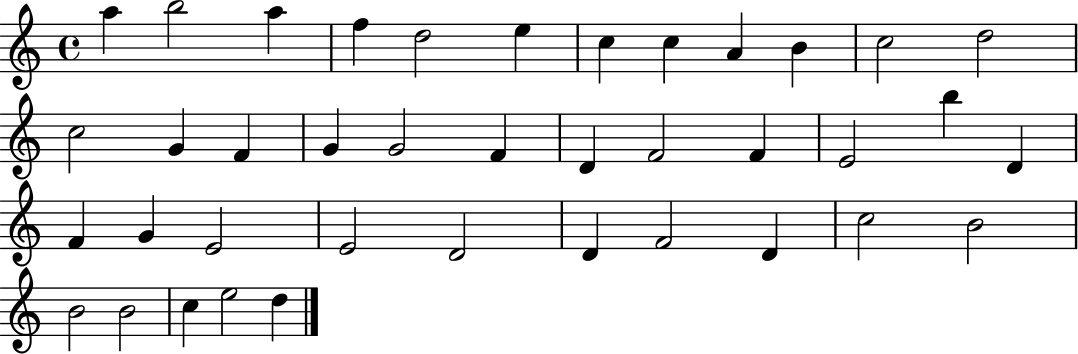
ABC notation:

X:1
T:
M:C
L:1/8
K:C
a2 b4 a2 | f2 d4 e2 | c2 c2 A2 B2 | c4 d4 |
c4 G2 F2 | G2 G4 F2 | D2 F4 F2 | E4 b2 D2 |
F2 G2 E4 | E4 D4 | D2 F4 D2 | c4 B4 |
B4 B4 | c2 e4 d2 |]